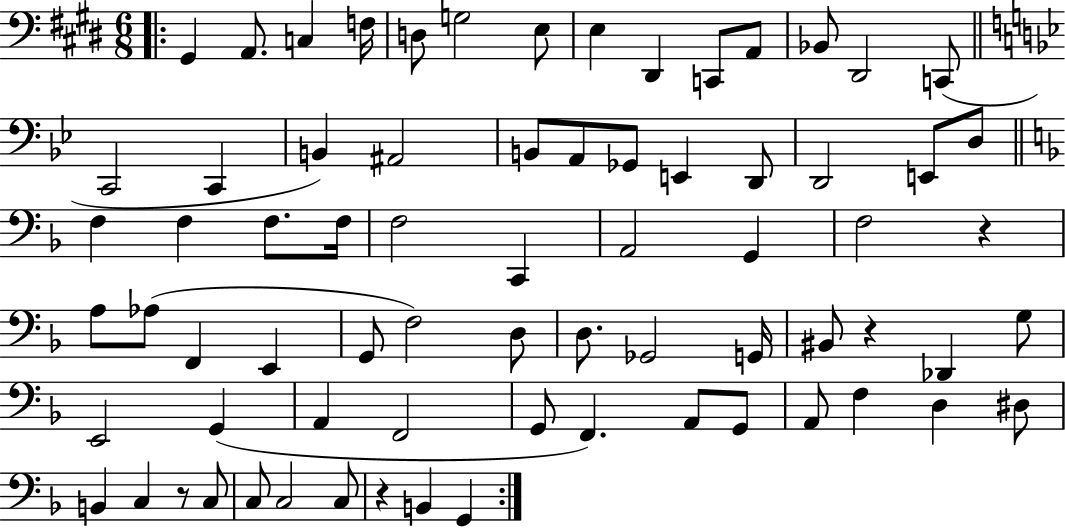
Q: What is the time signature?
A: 6/8